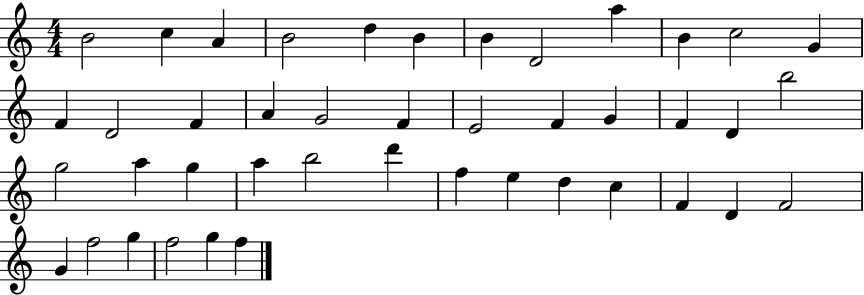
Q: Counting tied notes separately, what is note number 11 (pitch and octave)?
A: C5